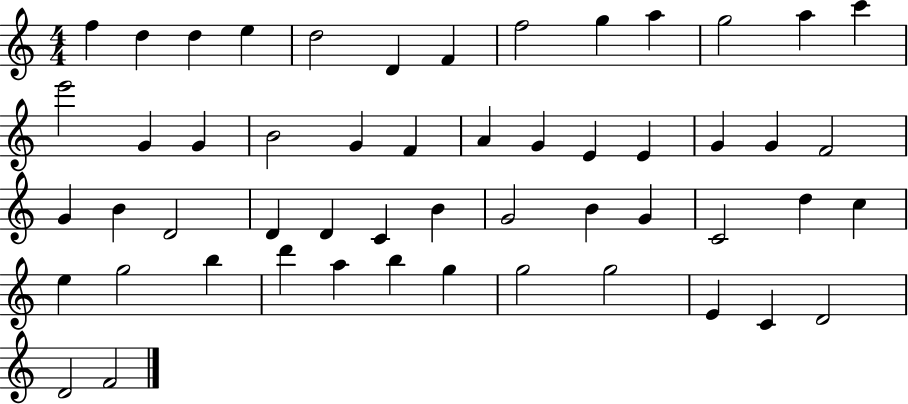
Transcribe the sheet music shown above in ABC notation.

X:1
T:
M:4/4
L:1/8
K:C
f2 d2 d2 e2 | d4 D2 F2 | f4 g2 a2 | g4 a2 c'2 |
e'4 G2 G2 | B4 G2 F2 | A2 G2 E2 E2 | G2 G2 F4 |
G2 B2 D4 | D2 D2 C2 B2 | G4 B2 G2 | C4 d2 c2 |
e2 g4 b2 | d'2 a2 b2 g2 | g4 g4 | E2 C2 D4 |
D4 F4 |]